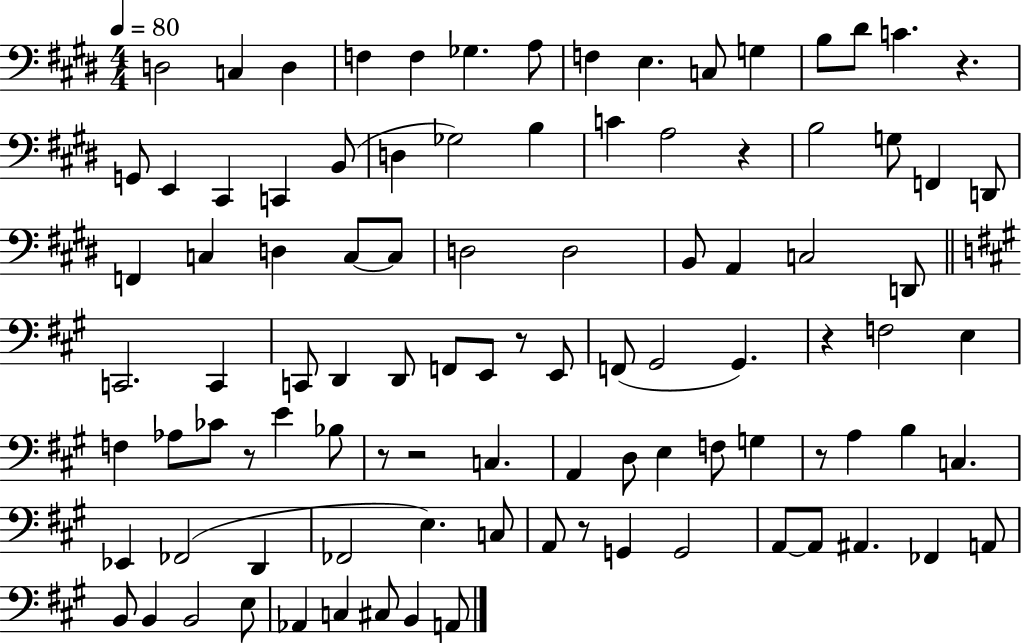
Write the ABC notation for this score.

X:1
T:
M:4/4
L:1/8
Q:1/4=80
K:E clef=bass
=D,4 =C,2 =D,2 | =F,2 =F,2 _G,3 A, | =F,2 E,3 =C, =G,2 | B, D =C3 z3 |
=G,, E,,2 C,,2 =C,,2 (B,, | =D,2 _G,4) B,2 | =C2 A,4 z2 | B,4 =G, =F,,2 =D,, |
=F,,2 =C,2 =D,2 =C,- =C, | =D,4 =D,4 | B,, A,,2 =C,4 =D,, ||
K:A clef=bass
=C,,6 =C,,2 | =C,, D,,2 D,, =F,, E,, z E,, | (=F,, G,,4 G,,3) | z2 =F,4 E,2 |
=F,2 _A, _C z E2 _B, | z z4 =C,3 | A,,2 D, E,2 =F, =G,2 | z A,2 B,2 =C,3 |
_E,,2 (_F,,4 D,,2 | _F,,4 E,3) =C, | A,, z =G,,2 =G,,4 | A,,- A,, ^A,,3 _F,,2 =A,, |
B,, B,,2 B,,4 E, | _A,,2 =C,2 ^C, B,,2 =A,, |]